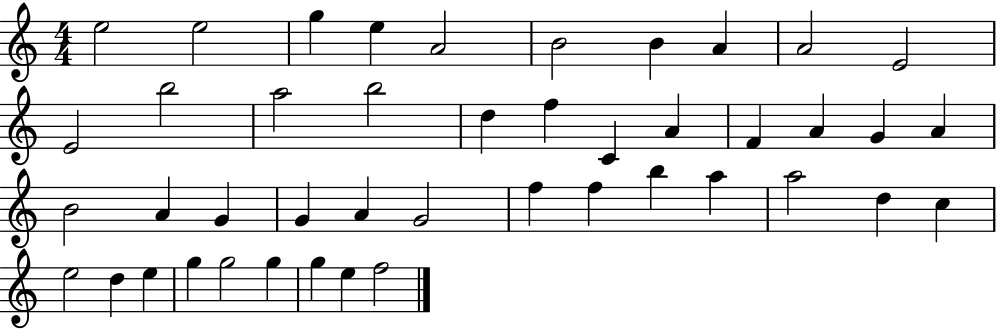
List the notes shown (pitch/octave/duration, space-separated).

E5/h E5/h G5/q E5/q A4/h B4/h B4/q A4/q A4/h E4/h E4/h B5/h A5/h B5/h D5/q F5/q C4/q A4/q F4/q A4/q G4/q A4/q B4/h A4/q G4/q G4/q A4/q G4/h F5/q F5/q B5/q A5/q A5/h D5/q C5/q E5/h D5/q E5/q G5/q G5/h G5/q G5/q E5/q F5/h